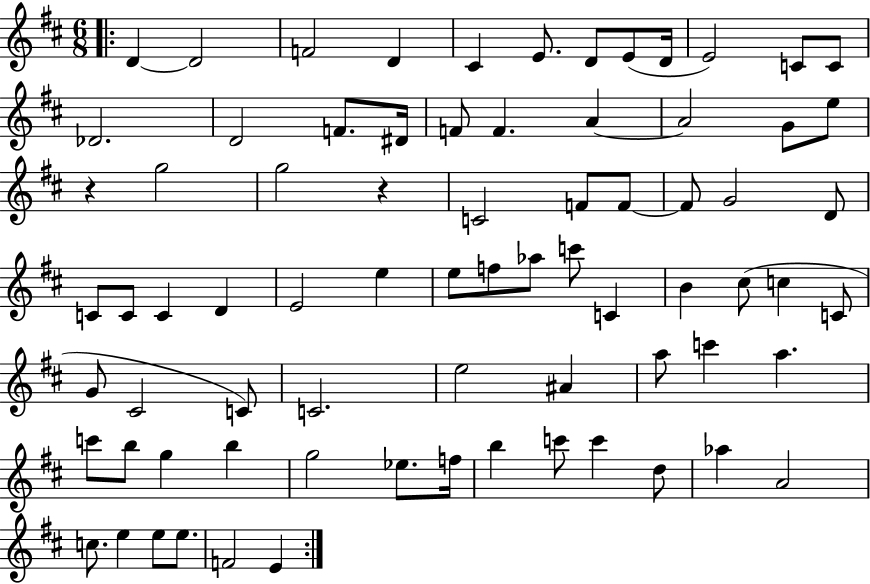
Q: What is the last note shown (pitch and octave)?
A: E4